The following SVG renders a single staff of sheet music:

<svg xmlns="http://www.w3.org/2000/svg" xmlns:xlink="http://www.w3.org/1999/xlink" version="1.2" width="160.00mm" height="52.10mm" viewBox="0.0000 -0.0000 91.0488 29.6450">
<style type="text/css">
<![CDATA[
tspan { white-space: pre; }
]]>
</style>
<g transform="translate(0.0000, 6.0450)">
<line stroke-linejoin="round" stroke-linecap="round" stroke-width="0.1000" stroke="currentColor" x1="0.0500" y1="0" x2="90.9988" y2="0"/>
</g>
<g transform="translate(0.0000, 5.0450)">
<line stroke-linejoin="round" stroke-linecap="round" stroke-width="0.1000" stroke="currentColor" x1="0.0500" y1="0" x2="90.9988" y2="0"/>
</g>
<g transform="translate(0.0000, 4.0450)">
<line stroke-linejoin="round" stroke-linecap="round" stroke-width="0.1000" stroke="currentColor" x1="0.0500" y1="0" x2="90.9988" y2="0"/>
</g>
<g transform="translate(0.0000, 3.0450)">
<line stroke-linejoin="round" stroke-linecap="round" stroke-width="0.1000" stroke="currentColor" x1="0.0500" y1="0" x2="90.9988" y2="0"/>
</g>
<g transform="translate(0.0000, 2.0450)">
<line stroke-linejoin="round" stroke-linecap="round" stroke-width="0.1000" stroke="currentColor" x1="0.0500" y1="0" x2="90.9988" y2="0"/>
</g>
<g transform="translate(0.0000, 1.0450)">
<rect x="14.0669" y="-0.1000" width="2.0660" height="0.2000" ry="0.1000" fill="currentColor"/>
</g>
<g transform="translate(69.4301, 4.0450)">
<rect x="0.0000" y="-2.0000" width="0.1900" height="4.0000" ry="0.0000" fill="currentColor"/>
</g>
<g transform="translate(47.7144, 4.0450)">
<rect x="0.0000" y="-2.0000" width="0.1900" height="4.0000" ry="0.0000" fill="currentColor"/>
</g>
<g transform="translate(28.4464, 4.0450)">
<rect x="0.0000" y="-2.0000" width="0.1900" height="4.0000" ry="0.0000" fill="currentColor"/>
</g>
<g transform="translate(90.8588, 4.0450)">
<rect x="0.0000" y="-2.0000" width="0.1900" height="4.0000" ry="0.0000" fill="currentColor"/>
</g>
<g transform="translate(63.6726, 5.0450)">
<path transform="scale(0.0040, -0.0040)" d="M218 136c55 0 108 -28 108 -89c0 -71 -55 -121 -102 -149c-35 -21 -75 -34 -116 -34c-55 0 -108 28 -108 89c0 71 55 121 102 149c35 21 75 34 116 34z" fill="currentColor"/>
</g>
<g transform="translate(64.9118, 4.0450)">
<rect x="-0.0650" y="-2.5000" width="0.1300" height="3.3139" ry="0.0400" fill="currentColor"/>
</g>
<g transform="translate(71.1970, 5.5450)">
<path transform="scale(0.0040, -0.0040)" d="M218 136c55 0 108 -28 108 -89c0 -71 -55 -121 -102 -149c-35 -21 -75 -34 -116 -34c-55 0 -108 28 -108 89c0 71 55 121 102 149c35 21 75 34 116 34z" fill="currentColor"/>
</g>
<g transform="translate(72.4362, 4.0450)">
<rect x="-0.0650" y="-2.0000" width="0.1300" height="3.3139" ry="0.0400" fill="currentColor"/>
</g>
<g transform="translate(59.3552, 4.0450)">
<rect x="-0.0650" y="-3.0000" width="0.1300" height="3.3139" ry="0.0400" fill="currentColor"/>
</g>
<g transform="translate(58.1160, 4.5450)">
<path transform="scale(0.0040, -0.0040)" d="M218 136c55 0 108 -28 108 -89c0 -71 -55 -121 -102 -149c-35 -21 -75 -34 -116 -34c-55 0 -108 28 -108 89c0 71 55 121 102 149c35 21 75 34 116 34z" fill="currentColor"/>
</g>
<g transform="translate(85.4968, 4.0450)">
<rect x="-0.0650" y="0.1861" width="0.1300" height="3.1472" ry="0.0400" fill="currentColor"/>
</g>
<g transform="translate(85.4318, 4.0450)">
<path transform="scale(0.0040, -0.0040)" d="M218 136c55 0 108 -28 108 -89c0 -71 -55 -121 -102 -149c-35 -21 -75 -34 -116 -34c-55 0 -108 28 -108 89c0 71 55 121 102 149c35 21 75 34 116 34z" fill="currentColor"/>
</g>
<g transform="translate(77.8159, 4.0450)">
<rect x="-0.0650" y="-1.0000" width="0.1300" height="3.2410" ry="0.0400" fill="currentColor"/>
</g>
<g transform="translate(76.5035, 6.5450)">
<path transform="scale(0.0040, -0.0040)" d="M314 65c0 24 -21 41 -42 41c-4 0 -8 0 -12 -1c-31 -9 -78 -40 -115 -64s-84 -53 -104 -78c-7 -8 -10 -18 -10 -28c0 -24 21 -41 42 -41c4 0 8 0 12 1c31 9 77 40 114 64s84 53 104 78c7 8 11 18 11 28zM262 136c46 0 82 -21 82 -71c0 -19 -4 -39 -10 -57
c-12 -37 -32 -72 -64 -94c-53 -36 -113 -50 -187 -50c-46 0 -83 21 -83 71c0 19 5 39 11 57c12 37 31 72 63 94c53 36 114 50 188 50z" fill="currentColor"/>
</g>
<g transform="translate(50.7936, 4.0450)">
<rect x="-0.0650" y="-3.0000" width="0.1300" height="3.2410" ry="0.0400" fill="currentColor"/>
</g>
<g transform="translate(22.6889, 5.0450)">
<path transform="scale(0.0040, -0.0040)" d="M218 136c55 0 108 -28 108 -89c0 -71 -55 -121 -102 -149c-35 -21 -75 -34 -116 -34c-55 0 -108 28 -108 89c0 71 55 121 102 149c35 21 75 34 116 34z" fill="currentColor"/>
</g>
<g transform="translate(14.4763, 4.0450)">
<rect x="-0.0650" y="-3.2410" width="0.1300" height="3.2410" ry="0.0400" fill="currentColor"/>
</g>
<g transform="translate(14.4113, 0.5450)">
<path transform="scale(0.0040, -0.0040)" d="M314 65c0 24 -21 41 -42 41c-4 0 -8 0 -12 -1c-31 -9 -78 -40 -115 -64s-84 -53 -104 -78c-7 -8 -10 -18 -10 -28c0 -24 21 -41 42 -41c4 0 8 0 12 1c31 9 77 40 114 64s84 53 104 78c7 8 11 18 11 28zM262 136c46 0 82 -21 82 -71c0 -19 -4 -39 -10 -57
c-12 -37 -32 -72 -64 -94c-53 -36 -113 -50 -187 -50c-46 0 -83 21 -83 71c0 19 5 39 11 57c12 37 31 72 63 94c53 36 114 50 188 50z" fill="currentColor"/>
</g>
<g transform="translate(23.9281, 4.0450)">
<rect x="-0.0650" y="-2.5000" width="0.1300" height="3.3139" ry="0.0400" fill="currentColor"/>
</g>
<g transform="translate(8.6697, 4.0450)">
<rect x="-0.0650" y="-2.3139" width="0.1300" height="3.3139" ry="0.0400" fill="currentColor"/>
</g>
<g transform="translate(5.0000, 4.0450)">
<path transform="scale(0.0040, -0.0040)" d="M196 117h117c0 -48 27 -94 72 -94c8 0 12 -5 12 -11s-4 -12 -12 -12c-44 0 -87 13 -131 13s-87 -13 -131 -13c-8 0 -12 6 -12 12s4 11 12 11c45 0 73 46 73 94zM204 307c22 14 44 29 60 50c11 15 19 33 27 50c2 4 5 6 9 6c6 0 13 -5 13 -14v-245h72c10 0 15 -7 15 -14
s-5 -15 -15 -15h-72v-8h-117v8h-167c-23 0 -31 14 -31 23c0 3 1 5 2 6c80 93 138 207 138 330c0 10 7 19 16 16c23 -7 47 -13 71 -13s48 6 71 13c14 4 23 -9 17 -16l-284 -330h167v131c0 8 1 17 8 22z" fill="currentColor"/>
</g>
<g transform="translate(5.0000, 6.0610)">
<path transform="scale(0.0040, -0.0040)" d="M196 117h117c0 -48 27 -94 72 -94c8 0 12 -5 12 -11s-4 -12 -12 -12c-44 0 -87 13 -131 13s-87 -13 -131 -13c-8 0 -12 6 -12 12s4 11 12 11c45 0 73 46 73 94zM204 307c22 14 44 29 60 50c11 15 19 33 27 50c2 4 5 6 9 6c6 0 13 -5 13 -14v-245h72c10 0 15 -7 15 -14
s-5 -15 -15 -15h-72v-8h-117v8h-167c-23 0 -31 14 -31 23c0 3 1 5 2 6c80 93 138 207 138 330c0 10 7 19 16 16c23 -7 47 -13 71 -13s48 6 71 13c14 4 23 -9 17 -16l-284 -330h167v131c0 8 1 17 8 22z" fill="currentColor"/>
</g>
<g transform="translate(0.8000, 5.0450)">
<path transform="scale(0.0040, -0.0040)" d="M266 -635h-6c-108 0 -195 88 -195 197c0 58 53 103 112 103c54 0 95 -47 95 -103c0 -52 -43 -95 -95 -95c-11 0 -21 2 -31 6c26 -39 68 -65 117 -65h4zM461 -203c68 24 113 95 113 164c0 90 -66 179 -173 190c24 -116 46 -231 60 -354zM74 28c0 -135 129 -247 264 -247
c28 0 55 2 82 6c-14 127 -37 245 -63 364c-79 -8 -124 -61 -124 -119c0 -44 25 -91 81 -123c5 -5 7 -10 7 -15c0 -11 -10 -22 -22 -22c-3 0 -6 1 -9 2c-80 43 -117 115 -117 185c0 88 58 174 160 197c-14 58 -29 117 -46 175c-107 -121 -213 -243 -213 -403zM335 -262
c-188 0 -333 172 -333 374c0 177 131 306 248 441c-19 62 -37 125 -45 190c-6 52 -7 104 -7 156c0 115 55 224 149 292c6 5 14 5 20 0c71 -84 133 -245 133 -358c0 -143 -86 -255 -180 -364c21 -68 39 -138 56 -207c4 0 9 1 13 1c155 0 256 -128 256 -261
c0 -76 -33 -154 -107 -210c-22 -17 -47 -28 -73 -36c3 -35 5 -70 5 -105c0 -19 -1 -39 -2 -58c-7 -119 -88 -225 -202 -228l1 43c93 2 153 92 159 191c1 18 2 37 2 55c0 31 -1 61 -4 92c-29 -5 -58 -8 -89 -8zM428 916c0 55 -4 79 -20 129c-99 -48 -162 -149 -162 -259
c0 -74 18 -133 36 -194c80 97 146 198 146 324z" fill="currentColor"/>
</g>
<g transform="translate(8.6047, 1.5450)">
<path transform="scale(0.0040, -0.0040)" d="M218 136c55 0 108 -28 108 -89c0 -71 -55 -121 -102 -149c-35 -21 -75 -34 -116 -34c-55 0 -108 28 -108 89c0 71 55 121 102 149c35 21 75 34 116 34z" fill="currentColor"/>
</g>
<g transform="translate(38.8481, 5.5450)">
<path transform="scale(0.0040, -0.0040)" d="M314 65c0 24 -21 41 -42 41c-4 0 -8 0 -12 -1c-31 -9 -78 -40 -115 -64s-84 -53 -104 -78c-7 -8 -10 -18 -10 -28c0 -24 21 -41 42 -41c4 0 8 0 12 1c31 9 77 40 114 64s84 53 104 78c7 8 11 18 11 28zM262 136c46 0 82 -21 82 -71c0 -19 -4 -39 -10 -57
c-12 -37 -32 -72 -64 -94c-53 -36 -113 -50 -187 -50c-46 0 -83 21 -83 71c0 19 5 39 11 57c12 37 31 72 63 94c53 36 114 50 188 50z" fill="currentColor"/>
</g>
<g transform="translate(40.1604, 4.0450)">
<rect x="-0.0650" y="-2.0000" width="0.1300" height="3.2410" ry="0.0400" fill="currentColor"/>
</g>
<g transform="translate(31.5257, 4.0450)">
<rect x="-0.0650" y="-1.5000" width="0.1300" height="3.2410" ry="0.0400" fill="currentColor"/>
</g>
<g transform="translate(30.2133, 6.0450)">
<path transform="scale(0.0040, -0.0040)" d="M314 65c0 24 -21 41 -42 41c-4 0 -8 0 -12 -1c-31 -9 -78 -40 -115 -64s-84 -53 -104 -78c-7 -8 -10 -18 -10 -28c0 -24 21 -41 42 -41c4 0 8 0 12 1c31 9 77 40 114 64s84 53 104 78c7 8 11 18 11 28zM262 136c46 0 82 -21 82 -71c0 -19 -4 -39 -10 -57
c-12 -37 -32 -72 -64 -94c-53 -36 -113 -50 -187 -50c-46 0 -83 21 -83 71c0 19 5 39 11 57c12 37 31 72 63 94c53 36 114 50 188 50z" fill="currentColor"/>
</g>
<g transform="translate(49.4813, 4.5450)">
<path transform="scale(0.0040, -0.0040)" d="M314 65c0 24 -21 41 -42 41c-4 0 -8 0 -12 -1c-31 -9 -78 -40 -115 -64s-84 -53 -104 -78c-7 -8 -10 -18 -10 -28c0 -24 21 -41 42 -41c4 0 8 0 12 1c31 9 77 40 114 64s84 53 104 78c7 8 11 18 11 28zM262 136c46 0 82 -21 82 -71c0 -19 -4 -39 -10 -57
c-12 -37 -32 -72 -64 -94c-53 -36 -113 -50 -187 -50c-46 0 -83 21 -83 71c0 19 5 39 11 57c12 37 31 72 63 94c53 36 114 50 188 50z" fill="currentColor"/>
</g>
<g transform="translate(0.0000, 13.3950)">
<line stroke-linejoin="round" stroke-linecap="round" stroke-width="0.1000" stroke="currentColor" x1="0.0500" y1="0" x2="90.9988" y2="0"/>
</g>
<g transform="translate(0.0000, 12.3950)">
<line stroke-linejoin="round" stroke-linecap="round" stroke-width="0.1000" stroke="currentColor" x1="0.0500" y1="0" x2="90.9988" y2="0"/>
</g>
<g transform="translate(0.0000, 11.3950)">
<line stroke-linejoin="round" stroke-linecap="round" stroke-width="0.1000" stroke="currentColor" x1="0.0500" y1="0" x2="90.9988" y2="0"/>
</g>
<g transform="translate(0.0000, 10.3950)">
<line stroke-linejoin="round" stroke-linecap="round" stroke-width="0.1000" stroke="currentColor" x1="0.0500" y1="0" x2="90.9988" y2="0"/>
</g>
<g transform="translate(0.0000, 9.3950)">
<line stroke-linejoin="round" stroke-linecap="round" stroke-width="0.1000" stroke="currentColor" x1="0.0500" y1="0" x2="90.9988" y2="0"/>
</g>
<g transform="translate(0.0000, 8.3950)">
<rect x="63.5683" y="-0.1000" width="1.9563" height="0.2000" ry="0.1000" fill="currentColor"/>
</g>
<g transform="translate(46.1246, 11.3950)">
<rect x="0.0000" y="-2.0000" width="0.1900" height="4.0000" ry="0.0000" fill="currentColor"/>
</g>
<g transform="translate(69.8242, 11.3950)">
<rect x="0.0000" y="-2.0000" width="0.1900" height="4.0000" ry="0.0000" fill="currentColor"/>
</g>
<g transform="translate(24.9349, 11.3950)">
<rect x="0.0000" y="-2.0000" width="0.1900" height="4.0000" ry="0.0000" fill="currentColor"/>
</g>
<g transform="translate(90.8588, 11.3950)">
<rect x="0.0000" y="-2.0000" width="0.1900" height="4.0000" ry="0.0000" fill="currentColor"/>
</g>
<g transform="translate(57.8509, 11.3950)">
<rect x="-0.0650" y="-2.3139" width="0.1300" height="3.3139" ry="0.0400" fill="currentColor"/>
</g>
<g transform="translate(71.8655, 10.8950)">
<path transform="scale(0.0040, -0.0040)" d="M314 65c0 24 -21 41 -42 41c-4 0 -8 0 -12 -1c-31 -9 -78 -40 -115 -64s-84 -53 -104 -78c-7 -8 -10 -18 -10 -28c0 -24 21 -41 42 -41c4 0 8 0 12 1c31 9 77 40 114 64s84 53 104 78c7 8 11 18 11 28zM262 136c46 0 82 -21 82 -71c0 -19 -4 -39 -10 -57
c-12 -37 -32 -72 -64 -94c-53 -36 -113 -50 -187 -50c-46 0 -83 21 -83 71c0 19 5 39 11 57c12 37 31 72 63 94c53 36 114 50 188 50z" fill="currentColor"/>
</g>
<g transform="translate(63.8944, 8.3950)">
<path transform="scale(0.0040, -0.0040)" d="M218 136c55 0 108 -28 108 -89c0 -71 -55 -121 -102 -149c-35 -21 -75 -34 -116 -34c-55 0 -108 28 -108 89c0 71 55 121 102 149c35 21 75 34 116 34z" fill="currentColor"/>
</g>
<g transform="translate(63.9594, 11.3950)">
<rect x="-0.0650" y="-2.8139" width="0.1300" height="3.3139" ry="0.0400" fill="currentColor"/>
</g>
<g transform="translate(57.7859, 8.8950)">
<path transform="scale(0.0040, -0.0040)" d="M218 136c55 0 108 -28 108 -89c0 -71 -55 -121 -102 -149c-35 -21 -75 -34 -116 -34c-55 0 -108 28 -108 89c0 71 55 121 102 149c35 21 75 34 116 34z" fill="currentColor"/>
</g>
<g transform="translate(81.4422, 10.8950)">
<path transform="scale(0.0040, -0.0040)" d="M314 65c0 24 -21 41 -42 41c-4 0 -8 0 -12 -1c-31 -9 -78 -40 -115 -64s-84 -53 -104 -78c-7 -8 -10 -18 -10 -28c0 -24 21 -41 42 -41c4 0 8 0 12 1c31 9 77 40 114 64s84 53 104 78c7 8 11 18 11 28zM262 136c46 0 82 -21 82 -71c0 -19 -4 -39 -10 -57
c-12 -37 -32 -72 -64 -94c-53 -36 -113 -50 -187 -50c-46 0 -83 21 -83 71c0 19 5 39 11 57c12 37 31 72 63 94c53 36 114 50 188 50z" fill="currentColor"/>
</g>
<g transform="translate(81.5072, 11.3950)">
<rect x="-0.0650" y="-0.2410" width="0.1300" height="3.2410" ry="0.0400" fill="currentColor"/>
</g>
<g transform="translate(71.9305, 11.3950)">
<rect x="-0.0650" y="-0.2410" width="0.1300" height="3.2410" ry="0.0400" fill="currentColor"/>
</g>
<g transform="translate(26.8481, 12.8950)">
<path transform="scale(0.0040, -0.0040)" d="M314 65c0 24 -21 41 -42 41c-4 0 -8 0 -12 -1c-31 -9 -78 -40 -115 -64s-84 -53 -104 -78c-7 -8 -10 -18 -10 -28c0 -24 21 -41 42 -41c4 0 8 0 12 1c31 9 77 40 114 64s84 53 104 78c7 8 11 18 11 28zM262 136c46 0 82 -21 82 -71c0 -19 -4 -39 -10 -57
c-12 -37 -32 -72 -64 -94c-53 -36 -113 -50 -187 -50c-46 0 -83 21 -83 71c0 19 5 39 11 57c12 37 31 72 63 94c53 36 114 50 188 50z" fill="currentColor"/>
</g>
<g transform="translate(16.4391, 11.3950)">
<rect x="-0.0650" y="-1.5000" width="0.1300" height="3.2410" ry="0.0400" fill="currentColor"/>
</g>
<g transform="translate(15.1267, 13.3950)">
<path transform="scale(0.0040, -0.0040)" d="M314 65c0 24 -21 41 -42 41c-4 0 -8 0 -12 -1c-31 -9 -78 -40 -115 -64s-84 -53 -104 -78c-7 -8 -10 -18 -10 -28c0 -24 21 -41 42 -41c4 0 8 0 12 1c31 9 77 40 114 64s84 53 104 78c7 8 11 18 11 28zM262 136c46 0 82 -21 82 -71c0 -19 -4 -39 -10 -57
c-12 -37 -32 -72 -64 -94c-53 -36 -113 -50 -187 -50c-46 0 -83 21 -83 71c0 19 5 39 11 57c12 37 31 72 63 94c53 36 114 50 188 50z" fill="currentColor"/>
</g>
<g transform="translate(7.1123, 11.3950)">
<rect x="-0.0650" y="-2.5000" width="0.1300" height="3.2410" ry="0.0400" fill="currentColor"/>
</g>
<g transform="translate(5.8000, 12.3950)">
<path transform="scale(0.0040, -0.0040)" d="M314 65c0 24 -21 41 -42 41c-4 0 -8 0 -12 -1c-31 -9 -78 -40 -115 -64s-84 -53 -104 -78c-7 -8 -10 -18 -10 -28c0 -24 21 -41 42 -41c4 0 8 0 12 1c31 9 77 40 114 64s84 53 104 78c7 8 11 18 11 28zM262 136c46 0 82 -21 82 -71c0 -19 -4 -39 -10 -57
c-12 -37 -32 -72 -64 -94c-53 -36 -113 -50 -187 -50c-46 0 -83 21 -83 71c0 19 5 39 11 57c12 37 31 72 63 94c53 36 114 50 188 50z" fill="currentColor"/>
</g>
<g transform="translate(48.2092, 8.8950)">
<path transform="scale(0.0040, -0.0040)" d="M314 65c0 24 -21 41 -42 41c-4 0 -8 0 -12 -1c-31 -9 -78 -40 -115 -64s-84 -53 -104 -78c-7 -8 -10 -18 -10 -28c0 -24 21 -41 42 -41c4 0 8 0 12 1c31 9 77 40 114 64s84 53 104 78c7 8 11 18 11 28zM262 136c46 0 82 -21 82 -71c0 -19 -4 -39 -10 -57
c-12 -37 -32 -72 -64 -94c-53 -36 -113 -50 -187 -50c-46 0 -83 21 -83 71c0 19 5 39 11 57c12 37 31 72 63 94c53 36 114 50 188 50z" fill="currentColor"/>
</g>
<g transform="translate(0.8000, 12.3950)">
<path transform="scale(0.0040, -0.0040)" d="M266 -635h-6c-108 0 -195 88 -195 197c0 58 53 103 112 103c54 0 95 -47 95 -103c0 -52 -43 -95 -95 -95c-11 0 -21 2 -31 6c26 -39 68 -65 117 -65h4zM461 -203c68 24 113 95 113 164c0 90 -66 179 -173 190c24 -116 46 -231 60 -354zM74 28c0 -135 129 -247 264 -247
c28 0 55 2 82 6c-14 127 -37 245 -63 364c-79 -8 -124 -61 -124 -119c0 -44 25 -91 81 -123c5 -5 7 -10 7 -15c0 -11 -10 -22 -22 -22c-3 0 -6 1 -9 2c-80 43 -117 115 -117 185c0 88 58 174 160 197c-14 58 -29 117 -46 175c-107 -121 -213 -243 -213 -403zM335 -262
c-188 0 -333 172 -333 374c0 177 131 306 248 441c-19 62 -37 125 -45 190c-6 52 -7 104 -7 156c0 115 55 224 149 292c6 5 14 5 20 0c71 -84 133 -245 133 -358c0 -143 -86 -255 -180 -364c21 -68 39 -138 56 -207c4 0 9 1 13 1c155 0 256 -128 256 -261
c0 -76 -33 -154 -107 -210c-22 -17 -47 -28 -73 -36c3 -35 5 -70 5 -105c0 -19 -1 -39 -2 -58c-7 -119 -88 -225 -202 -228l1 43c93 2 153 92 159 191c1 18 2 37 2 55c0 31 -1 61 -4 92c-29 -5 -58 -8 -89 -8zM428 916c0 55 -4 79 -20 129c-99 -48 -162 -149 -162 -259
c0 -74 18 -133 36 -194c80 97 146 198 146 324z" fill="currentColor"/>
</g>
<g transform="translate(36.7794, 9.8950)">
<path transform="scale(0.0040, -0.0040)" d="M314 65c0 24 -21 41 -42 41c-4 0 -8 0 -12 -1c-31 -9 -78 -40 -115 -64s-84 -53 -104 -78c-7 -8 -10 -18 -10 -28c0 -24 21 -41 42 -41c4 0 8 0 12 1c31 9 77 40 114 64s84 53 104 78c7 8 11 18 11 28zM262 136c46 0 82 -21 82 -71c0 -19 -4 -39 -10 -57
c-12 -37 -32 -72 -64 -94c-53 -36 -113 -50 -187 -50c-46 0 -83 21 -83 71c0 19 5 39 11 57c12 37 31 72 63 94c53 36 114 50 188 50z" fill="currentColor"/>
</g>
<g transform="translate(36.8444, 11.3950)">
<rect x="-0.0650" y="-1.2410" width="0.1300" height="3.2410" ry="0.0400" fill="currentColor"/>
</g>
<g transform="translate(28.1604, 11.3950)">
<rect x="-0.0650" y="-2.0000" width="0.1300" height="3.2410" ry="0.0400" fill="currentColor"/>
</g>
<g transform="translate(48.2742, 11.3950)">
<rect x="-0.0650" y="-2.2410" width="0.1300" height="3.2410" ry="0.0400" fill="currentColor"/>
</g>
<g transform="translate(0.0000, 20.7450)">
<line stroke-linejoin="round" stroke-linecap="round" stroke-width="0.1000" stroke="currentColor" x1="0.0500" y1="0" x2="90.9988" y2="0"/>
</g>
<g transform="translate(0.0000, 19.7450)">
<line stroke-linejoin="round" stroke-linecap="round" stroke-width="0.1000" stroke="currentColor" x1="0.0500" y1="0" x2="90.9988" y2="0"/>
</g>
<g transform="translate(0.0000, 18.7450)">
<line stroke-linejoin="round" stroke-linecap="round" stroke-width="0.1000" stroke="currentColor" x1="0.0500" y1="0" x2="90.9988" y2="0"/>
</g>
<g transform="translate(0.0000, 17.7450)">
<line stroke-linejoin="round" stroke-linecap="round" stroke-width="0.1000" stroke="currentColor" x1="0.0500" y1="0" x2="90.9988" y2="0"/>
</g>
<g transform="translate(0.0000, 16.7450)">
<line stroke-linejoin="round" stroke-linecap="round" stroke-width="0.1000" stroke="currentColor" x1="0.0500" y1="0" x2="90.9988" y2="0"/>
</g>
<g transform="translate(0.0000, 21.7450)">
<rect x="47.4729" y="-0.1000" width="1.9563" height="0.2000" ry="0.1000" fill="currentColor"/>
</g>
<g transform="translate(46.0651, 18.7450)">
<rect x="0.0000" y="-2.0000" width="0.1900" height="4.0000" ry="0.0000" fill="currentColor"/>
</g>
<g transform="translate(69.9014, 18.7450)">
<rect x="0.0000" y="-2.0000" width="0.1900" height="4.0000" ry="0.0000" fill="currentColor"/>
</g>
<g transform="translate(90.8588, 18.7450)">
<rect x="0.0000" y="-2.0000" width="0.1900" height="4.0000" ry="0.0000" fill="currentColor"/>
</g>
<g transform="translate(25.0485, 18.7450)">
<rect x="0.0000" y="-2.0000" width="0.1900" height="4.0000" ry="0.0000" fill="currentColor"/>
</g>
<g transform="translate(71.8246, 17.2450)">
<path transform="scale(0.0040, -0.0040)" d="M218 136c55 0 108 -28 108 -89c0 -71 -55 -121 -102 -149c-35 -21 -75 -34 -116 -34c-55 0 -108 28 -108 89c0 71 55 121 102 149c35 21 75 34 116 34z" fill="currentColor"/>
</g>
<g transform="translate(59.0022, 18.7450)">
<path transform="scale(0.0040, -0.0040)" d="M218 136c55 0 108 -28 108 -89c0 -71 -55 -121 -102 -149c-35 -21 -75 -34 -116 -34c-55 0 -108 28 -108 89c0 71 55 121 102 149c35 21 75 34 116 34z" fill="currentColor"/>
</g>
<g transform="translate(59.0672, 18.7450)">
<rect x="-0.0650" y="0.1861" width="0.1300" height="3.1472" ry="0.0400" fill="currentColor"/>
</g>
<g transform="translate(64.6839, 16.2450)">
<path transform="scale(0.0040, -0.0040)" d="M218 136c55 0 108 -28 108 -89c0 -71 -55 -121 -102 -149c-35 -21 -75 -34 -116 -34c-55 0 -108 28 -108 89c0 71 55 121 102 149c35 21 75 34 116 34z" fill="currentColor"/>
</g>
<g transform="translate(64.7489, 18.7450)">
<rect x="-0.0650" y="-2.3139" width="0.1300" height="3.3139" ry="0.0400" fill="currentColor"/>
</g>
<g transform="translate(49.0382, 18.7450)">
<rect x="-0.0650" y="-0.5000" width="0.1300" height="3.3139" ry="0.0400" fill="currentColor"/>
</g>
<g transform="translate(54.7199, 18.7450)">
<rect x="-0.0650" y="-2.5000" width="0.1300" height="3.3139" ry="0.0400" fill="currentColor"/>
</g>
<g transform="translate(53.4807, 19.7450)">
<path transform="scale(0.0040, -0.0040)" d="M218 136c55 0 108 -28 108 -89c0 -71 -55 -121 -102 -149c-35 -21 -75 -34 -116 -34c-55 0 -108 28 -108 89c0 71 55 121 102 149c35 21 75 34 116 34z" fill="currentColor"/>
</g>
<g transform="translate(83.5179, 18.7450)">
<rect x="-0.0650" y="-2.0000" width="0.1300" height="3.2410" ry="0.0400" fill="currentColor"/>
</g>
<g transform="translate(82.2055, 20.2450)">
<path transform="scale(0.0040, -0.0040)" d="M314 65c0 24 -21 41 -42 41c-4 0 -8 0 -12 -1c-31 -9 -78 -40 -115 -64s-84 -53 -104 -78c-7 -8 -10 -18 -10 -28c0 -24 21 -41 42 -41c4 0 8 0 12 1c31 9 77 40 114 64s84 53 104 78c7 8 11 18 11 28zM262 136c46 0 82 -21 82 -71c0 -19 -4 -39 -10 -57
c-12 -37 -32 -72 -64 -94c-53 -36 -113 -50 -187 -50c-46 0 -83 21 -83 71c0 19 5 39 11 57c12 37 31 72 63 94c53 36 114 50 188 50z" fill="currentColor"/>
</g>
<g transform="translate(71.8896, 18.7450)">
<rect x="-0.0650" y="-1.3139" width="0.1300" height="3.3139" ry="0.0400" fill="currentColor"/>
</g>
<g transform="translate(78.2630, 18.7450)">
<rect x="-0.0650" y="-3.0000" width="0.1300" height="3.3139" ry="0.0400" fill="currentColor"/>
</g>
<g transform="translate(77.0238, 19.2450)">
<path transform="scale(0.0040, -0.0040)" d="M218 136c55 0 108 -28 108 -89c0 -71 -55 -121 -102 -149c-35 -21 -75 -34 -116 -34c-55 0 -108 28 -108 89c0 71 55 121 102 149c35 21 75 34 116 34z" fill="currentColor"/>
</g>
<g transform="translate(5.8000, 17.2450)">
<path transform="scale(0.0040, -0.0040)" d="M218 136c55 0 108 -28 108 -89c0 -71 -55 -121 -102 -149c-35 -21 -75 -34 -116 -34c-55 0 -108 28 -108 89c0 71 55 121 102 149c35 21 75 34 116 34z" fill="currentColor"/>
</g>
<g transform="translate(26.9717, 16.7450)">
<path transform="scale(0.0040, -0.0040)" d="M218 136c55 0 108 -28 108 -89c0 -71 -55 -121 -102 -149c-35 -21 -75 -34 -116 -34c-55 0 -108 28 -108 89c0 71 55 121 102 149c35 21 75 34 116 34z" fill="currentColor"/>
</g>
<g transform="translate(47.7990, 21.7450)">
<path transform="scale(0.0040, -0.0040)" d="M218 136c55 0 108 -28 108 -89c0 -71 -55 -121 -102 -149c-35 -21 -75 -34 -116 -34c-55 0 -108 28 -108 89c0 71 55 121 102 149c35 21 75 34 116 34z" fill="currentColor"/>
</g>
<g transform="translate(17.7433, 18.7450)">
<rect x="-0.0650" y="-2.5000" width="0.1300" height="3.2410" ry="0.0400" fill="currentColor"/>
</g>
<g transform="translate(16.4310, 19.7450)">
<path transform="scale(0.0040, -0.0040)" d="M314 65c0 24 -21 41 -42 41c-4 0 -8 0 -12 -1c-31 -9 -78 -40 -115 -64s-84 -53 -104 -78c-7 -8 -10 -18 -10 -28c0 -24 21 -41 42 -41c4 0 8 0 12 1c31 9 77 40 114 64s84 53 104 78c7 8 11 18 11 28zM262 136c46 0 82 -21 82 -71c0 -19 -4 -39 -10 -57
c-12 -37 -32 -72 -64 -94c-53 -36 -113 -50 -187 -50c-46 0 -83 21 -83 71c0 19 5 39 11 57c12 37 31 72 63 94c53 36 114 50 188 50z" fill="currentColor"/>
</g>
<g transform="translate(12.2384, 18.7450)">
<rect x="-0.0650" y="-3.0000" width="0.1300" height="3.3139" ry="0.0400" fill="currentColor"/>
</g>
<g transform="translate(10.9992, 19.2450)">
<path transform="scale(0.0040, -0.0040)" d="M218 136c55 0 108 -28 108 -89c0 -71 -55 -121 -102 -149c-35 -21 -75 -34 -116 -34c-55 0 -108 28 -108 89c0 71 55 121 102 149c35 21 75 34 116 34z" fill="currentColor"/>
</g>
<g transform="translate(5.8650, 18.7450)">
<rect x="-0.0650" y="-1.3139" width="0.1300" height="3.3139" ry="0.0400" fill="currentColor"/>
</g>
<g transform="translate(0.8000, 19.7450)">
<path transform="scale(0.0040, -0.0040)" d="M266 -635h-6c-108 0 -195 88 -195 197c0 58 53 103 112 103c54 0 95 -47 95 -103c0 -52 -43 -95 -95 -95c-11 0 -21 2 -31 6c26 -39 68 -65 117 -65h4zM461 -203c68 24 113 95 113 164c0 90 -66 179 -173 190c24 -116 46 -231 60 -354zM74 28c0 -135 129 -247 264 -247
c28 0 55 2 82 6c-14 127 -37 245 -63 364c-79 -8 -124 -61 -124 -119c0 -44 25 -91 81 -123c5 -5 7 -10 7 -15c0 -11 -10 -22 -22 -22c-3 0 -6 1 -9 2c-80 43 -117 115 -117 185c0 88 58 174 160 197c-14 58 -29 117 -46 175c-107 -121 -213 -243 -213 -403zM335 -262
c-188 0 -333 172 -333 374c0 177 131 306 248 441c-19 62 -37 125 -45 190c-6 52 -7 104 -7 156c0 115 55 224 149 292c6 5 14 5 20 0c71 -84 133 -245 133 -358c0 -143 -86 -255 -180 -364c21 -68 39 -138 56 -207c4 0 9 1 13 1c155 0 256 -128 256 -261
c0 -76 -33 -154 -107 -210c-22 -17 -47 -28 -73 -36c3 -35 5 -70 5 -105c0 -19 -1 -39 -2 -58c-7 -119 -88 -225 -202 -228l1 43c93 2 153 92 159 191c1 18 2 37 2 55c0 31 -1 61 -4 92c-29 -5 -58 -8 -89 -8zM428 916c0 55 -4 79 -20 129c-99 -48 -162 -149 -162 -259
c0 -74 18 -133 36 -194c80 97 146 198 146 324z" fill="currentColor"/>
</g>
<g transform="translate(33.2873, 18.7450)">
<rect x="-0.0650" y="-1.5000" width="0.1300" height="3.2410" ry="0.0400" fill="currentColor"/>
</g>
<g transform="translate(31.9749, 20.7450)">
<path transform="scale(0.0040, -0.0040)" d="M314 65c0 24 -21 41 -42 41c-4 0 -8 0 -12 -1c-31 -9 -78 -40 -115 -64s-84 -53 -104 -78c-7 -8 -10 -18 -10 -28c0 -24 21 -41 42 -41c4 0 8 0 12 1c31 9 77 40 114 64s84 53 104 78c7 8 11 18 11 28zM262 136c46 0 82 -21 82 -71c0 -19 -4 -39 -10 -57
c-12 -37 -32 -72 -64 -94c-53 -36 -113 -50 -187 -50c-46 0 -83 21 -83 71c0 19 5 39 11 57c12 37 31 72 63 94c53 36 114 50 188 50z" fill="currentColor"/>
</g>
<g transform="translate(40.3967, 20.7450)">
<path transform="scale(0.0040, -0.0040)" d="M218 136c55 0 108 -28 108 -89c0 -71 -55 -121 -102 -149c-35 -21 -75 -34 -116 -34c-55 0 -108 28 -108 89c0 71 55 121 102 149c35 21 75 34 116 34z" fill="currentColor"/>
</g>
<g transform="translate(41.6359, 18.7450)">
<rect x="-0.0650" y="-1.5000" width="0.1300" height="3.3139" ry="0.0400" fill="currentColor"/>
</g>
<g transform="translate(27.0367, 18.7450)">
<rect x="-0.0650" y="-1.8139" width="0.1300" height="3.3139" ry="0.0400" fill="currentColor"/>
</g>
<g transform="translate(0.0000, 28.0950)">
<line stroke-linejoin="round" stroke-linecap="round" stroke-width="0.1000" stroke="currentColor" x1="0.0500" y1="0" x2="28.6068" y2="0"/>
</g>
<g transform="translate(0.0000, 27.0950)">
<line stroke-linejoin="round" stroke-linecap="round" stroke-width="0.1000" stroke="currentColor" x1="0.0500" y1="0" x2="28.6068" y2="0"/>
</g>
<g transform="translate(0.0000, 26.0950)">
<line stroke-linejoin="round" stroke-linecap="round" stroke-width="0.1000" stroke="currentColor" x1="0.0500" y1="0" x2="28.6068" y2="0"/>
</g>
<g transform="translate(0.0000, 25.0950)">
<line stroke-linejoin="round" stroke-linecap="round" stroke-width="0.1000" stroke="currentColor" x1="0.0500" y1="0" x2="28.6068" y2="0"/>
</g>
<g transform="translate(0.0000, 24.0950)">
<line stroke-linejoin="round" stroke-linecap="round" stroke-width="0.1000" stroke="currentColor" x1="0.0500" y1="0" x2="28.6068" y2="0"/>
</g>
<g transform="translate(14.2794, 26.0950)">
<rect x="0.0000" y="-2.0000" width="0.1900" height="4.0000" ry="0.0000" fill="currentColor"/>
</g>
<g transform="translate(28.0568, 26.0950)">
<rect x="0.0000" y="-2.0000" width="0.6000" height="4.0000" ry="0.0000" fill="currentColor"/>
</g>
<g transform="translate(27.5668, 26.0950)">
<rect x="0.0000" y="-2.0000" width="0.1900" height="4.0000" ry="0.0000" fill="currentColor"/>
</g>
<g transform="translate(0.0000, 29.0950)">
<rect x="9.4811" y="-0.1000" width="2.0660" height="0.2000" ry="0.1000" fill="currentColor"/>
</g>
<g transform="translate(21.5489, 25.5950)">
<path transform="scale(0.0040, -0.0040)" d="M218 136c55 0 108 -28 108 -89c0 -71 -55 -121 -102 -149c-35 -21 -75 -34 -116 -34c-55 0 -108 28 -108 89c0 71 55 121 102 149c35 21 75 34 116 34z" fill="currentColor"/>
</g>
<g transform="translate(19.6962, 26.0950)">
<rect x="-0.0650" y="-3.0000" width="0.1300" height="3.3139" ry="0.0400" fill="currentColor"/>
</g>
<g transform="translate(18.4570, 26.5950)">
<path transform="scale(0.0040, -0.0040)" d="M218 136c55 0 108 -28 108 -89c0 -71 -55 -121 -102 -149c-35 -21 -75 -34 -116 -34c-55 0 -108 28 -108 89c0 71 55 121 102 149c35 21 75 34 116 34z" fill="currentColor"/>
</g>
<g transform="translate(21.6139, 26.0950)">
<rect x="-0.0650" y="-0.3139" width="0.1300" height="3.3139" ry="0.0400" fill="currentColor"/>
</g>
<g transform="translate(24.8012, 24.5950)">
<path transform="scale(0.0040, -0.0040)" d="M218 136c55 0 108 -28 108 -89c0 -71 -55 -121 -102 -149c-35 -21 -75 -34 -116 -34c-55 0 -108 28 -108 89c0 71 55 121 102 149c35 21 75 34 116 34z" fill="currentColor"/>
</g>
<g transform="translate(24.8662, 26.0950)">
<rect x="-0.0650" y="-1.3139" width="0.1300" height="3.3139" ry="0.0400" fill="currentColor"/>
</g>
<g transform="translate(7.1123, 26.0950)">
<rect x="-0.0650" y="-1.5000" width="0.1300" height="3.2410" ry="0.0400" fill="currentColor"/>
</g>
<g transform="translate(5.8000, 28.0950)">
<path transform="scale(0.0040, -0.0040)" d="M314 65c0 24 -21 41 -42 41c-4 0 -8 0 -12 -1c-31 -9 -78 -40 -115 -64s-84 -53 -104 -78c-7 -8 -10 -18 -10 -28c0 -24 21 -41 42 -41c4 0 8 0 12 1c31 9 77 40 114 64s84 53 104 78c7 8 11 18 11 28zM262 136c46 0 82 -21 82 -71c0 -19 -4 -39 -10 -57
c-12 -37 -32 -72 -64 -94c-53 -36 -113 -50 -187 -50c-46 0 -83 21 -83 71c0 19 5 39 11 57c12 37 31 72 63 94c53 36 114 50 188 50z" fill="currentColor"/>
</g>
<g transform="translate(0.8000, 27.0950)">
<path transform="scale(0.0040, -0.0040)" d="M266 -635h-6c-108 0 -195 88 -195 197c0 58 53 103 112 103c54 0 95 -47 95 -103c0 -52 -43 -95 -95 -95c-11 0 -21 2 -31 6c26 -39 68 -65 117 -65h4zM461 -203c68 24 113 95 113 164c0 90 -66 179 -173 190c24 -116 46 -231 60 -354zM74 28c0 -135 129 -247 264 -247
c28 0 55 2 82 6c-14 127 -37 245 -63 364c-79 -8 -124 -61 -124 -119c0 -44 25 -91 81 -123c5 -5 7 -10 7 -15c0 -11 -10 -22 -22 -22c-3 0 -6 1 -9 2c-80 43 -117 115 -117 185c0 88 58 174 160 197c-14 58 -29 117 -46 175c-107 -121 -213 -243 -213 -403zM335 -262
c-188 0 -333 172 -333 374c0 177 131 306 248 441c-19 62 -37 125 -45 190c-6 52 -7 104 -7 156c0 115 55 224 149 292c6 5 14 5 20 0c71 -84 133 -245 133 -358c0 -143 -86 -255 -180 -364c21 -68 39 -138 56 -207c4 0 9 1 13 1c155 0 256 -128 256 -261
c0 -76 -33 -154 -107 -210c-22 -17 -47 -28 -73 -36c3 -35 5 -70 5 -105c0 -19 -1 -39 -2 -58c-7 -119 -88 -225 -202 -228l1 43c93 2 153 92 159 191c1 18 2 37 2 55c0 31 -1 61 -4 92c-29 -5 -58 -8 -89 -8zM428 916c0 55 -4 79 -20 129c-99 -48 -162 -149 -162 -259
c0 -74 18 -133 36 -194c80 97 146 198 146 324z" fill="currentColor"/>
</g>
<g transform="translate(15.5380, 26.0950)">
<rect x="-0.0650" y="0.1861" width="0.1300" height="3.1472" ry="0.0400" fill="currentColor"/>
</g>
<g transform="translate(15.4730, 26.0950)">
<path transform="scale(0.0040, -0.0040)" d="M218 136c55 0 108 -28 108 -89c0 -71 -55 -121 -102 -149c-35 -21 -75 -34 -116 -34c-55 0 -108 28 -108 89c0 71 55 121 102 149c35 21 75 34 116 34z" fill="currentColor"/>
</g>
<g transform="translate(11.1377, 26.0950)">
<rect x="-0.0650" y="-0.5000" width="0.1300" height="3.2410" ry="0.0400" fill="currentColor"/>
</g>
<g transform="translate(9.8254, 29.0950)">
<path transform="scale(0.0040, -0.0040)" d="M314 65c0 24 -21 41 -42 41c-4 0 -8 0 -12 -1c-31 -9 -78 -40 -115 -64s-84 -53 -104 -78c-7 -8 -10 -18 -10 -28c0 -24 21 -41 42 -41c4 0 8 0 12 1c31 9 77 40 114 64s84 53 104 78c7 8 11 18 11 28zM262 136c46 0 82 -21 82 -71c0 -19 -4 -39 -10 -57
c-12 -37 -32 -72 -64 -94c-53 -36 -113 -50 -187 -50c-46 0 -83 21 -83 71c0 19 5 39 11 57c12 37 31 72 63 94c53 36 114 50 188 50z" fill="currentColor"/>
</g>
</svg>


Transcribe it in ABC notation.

X:1
T:
M:4/4
L:1/8
K:C
g2 b4 G2 | E4 F4 | A4 A2 G2 | F2 D4 B2 |
G4 E4 | F4 e4 | g4 g2 a2 | c4 c4 |
e2 A2 G4 | f2 E4 E2 | C2 G2 B2 g2 | e2 A2 F4 |
E4 C4 | B2 A2 c2 e2 |]